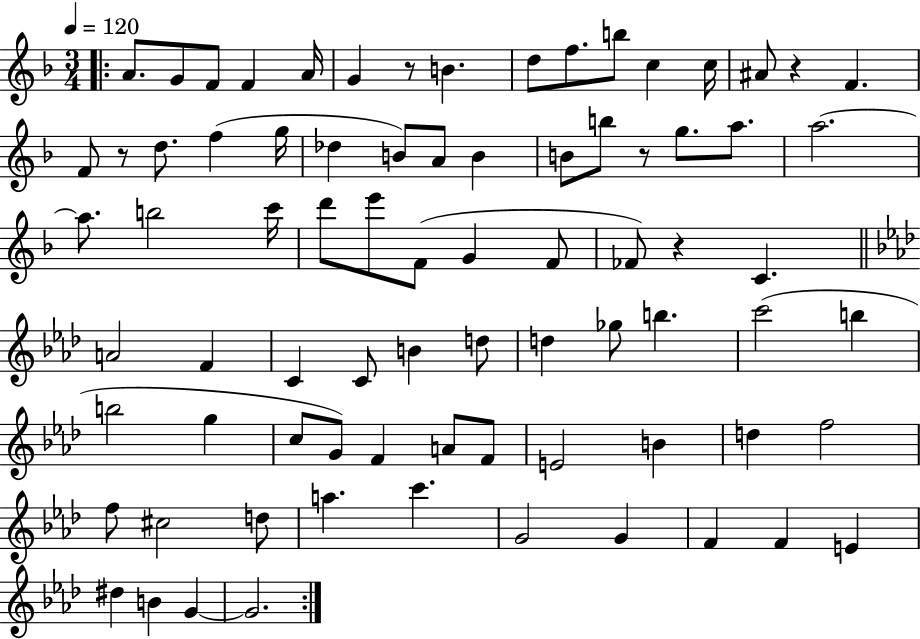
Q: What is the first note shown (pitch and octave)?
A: A4